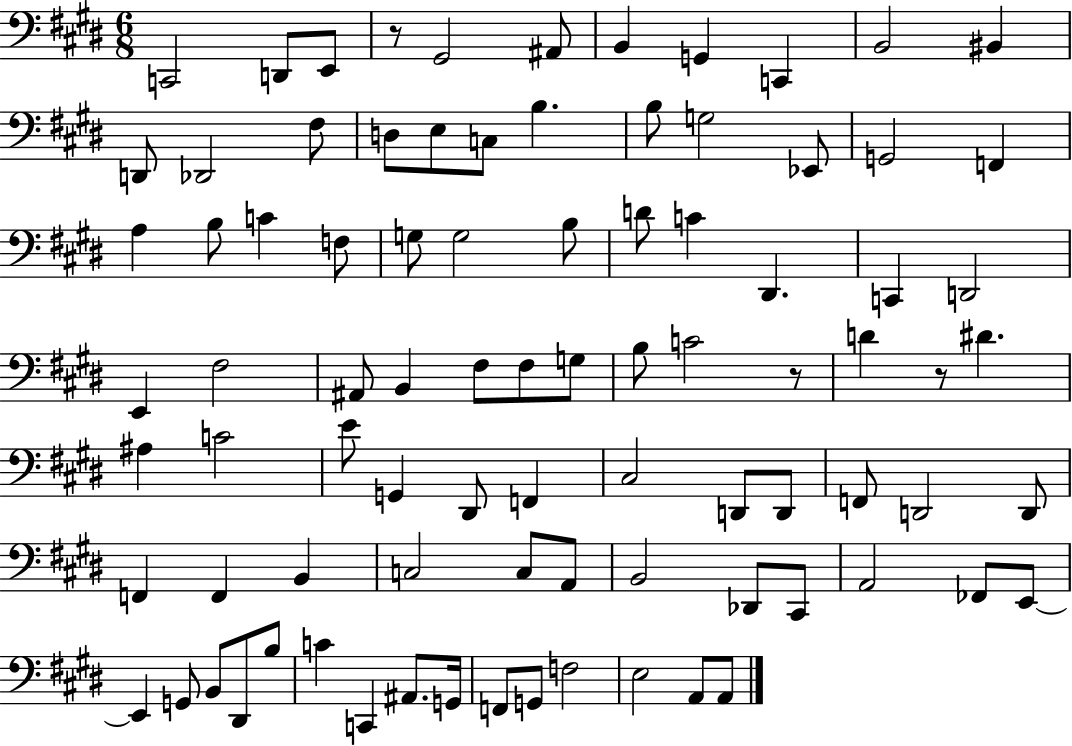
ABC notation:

X:1
T:
M:6/8
L:1/8
K:E clef=bass
=C,,4 =D,, E,, | z G,,4 ^A,, | B,,2 =G,,2 =C,,2 | B,,4 ^B,,2 |
=D,, _D,,4 F, | =D, E, =C, B,3 | B, =G,4 _E,, | =G,,4 =F,,2 |
A,2 B, =C2 =F, | =G, =G,4 B, | =D =C2 ^D,,3 | =C,,2 =D,,4 |
E,,2 F,4 | ^A,, B,,2 F, F, =G, | B, =C4 z | =D2 z ^D3 |
^A,2 =C4 | E =G,,2 D,, =F,,2 | C,4 =D,, =D,, | =F,, =D,,4 =D,, |
=F,,2 =F,,2 B,,2 | =C,4 =C, A,, | B,,4 _D,, C,, | A,,4 _F,, E,,- |
E,,2 =G,, B,, D,, B, | =C2 =C,,2 ^A,,3/2 =G,,/2 | =F,, =G,, =F,4 | E,4 A,, A,, |]